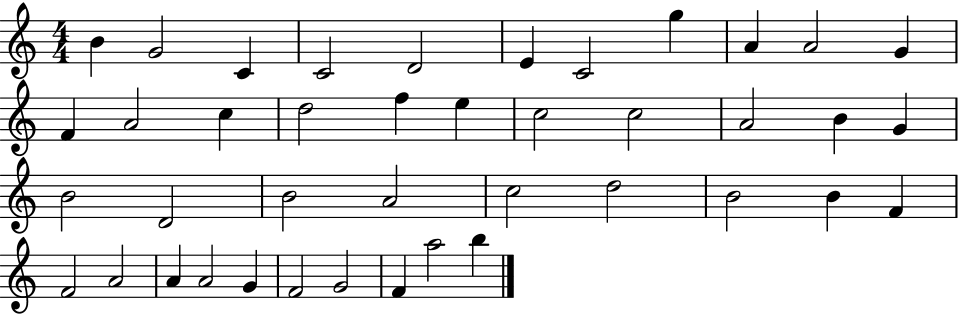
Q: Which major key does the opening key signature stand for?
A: C major